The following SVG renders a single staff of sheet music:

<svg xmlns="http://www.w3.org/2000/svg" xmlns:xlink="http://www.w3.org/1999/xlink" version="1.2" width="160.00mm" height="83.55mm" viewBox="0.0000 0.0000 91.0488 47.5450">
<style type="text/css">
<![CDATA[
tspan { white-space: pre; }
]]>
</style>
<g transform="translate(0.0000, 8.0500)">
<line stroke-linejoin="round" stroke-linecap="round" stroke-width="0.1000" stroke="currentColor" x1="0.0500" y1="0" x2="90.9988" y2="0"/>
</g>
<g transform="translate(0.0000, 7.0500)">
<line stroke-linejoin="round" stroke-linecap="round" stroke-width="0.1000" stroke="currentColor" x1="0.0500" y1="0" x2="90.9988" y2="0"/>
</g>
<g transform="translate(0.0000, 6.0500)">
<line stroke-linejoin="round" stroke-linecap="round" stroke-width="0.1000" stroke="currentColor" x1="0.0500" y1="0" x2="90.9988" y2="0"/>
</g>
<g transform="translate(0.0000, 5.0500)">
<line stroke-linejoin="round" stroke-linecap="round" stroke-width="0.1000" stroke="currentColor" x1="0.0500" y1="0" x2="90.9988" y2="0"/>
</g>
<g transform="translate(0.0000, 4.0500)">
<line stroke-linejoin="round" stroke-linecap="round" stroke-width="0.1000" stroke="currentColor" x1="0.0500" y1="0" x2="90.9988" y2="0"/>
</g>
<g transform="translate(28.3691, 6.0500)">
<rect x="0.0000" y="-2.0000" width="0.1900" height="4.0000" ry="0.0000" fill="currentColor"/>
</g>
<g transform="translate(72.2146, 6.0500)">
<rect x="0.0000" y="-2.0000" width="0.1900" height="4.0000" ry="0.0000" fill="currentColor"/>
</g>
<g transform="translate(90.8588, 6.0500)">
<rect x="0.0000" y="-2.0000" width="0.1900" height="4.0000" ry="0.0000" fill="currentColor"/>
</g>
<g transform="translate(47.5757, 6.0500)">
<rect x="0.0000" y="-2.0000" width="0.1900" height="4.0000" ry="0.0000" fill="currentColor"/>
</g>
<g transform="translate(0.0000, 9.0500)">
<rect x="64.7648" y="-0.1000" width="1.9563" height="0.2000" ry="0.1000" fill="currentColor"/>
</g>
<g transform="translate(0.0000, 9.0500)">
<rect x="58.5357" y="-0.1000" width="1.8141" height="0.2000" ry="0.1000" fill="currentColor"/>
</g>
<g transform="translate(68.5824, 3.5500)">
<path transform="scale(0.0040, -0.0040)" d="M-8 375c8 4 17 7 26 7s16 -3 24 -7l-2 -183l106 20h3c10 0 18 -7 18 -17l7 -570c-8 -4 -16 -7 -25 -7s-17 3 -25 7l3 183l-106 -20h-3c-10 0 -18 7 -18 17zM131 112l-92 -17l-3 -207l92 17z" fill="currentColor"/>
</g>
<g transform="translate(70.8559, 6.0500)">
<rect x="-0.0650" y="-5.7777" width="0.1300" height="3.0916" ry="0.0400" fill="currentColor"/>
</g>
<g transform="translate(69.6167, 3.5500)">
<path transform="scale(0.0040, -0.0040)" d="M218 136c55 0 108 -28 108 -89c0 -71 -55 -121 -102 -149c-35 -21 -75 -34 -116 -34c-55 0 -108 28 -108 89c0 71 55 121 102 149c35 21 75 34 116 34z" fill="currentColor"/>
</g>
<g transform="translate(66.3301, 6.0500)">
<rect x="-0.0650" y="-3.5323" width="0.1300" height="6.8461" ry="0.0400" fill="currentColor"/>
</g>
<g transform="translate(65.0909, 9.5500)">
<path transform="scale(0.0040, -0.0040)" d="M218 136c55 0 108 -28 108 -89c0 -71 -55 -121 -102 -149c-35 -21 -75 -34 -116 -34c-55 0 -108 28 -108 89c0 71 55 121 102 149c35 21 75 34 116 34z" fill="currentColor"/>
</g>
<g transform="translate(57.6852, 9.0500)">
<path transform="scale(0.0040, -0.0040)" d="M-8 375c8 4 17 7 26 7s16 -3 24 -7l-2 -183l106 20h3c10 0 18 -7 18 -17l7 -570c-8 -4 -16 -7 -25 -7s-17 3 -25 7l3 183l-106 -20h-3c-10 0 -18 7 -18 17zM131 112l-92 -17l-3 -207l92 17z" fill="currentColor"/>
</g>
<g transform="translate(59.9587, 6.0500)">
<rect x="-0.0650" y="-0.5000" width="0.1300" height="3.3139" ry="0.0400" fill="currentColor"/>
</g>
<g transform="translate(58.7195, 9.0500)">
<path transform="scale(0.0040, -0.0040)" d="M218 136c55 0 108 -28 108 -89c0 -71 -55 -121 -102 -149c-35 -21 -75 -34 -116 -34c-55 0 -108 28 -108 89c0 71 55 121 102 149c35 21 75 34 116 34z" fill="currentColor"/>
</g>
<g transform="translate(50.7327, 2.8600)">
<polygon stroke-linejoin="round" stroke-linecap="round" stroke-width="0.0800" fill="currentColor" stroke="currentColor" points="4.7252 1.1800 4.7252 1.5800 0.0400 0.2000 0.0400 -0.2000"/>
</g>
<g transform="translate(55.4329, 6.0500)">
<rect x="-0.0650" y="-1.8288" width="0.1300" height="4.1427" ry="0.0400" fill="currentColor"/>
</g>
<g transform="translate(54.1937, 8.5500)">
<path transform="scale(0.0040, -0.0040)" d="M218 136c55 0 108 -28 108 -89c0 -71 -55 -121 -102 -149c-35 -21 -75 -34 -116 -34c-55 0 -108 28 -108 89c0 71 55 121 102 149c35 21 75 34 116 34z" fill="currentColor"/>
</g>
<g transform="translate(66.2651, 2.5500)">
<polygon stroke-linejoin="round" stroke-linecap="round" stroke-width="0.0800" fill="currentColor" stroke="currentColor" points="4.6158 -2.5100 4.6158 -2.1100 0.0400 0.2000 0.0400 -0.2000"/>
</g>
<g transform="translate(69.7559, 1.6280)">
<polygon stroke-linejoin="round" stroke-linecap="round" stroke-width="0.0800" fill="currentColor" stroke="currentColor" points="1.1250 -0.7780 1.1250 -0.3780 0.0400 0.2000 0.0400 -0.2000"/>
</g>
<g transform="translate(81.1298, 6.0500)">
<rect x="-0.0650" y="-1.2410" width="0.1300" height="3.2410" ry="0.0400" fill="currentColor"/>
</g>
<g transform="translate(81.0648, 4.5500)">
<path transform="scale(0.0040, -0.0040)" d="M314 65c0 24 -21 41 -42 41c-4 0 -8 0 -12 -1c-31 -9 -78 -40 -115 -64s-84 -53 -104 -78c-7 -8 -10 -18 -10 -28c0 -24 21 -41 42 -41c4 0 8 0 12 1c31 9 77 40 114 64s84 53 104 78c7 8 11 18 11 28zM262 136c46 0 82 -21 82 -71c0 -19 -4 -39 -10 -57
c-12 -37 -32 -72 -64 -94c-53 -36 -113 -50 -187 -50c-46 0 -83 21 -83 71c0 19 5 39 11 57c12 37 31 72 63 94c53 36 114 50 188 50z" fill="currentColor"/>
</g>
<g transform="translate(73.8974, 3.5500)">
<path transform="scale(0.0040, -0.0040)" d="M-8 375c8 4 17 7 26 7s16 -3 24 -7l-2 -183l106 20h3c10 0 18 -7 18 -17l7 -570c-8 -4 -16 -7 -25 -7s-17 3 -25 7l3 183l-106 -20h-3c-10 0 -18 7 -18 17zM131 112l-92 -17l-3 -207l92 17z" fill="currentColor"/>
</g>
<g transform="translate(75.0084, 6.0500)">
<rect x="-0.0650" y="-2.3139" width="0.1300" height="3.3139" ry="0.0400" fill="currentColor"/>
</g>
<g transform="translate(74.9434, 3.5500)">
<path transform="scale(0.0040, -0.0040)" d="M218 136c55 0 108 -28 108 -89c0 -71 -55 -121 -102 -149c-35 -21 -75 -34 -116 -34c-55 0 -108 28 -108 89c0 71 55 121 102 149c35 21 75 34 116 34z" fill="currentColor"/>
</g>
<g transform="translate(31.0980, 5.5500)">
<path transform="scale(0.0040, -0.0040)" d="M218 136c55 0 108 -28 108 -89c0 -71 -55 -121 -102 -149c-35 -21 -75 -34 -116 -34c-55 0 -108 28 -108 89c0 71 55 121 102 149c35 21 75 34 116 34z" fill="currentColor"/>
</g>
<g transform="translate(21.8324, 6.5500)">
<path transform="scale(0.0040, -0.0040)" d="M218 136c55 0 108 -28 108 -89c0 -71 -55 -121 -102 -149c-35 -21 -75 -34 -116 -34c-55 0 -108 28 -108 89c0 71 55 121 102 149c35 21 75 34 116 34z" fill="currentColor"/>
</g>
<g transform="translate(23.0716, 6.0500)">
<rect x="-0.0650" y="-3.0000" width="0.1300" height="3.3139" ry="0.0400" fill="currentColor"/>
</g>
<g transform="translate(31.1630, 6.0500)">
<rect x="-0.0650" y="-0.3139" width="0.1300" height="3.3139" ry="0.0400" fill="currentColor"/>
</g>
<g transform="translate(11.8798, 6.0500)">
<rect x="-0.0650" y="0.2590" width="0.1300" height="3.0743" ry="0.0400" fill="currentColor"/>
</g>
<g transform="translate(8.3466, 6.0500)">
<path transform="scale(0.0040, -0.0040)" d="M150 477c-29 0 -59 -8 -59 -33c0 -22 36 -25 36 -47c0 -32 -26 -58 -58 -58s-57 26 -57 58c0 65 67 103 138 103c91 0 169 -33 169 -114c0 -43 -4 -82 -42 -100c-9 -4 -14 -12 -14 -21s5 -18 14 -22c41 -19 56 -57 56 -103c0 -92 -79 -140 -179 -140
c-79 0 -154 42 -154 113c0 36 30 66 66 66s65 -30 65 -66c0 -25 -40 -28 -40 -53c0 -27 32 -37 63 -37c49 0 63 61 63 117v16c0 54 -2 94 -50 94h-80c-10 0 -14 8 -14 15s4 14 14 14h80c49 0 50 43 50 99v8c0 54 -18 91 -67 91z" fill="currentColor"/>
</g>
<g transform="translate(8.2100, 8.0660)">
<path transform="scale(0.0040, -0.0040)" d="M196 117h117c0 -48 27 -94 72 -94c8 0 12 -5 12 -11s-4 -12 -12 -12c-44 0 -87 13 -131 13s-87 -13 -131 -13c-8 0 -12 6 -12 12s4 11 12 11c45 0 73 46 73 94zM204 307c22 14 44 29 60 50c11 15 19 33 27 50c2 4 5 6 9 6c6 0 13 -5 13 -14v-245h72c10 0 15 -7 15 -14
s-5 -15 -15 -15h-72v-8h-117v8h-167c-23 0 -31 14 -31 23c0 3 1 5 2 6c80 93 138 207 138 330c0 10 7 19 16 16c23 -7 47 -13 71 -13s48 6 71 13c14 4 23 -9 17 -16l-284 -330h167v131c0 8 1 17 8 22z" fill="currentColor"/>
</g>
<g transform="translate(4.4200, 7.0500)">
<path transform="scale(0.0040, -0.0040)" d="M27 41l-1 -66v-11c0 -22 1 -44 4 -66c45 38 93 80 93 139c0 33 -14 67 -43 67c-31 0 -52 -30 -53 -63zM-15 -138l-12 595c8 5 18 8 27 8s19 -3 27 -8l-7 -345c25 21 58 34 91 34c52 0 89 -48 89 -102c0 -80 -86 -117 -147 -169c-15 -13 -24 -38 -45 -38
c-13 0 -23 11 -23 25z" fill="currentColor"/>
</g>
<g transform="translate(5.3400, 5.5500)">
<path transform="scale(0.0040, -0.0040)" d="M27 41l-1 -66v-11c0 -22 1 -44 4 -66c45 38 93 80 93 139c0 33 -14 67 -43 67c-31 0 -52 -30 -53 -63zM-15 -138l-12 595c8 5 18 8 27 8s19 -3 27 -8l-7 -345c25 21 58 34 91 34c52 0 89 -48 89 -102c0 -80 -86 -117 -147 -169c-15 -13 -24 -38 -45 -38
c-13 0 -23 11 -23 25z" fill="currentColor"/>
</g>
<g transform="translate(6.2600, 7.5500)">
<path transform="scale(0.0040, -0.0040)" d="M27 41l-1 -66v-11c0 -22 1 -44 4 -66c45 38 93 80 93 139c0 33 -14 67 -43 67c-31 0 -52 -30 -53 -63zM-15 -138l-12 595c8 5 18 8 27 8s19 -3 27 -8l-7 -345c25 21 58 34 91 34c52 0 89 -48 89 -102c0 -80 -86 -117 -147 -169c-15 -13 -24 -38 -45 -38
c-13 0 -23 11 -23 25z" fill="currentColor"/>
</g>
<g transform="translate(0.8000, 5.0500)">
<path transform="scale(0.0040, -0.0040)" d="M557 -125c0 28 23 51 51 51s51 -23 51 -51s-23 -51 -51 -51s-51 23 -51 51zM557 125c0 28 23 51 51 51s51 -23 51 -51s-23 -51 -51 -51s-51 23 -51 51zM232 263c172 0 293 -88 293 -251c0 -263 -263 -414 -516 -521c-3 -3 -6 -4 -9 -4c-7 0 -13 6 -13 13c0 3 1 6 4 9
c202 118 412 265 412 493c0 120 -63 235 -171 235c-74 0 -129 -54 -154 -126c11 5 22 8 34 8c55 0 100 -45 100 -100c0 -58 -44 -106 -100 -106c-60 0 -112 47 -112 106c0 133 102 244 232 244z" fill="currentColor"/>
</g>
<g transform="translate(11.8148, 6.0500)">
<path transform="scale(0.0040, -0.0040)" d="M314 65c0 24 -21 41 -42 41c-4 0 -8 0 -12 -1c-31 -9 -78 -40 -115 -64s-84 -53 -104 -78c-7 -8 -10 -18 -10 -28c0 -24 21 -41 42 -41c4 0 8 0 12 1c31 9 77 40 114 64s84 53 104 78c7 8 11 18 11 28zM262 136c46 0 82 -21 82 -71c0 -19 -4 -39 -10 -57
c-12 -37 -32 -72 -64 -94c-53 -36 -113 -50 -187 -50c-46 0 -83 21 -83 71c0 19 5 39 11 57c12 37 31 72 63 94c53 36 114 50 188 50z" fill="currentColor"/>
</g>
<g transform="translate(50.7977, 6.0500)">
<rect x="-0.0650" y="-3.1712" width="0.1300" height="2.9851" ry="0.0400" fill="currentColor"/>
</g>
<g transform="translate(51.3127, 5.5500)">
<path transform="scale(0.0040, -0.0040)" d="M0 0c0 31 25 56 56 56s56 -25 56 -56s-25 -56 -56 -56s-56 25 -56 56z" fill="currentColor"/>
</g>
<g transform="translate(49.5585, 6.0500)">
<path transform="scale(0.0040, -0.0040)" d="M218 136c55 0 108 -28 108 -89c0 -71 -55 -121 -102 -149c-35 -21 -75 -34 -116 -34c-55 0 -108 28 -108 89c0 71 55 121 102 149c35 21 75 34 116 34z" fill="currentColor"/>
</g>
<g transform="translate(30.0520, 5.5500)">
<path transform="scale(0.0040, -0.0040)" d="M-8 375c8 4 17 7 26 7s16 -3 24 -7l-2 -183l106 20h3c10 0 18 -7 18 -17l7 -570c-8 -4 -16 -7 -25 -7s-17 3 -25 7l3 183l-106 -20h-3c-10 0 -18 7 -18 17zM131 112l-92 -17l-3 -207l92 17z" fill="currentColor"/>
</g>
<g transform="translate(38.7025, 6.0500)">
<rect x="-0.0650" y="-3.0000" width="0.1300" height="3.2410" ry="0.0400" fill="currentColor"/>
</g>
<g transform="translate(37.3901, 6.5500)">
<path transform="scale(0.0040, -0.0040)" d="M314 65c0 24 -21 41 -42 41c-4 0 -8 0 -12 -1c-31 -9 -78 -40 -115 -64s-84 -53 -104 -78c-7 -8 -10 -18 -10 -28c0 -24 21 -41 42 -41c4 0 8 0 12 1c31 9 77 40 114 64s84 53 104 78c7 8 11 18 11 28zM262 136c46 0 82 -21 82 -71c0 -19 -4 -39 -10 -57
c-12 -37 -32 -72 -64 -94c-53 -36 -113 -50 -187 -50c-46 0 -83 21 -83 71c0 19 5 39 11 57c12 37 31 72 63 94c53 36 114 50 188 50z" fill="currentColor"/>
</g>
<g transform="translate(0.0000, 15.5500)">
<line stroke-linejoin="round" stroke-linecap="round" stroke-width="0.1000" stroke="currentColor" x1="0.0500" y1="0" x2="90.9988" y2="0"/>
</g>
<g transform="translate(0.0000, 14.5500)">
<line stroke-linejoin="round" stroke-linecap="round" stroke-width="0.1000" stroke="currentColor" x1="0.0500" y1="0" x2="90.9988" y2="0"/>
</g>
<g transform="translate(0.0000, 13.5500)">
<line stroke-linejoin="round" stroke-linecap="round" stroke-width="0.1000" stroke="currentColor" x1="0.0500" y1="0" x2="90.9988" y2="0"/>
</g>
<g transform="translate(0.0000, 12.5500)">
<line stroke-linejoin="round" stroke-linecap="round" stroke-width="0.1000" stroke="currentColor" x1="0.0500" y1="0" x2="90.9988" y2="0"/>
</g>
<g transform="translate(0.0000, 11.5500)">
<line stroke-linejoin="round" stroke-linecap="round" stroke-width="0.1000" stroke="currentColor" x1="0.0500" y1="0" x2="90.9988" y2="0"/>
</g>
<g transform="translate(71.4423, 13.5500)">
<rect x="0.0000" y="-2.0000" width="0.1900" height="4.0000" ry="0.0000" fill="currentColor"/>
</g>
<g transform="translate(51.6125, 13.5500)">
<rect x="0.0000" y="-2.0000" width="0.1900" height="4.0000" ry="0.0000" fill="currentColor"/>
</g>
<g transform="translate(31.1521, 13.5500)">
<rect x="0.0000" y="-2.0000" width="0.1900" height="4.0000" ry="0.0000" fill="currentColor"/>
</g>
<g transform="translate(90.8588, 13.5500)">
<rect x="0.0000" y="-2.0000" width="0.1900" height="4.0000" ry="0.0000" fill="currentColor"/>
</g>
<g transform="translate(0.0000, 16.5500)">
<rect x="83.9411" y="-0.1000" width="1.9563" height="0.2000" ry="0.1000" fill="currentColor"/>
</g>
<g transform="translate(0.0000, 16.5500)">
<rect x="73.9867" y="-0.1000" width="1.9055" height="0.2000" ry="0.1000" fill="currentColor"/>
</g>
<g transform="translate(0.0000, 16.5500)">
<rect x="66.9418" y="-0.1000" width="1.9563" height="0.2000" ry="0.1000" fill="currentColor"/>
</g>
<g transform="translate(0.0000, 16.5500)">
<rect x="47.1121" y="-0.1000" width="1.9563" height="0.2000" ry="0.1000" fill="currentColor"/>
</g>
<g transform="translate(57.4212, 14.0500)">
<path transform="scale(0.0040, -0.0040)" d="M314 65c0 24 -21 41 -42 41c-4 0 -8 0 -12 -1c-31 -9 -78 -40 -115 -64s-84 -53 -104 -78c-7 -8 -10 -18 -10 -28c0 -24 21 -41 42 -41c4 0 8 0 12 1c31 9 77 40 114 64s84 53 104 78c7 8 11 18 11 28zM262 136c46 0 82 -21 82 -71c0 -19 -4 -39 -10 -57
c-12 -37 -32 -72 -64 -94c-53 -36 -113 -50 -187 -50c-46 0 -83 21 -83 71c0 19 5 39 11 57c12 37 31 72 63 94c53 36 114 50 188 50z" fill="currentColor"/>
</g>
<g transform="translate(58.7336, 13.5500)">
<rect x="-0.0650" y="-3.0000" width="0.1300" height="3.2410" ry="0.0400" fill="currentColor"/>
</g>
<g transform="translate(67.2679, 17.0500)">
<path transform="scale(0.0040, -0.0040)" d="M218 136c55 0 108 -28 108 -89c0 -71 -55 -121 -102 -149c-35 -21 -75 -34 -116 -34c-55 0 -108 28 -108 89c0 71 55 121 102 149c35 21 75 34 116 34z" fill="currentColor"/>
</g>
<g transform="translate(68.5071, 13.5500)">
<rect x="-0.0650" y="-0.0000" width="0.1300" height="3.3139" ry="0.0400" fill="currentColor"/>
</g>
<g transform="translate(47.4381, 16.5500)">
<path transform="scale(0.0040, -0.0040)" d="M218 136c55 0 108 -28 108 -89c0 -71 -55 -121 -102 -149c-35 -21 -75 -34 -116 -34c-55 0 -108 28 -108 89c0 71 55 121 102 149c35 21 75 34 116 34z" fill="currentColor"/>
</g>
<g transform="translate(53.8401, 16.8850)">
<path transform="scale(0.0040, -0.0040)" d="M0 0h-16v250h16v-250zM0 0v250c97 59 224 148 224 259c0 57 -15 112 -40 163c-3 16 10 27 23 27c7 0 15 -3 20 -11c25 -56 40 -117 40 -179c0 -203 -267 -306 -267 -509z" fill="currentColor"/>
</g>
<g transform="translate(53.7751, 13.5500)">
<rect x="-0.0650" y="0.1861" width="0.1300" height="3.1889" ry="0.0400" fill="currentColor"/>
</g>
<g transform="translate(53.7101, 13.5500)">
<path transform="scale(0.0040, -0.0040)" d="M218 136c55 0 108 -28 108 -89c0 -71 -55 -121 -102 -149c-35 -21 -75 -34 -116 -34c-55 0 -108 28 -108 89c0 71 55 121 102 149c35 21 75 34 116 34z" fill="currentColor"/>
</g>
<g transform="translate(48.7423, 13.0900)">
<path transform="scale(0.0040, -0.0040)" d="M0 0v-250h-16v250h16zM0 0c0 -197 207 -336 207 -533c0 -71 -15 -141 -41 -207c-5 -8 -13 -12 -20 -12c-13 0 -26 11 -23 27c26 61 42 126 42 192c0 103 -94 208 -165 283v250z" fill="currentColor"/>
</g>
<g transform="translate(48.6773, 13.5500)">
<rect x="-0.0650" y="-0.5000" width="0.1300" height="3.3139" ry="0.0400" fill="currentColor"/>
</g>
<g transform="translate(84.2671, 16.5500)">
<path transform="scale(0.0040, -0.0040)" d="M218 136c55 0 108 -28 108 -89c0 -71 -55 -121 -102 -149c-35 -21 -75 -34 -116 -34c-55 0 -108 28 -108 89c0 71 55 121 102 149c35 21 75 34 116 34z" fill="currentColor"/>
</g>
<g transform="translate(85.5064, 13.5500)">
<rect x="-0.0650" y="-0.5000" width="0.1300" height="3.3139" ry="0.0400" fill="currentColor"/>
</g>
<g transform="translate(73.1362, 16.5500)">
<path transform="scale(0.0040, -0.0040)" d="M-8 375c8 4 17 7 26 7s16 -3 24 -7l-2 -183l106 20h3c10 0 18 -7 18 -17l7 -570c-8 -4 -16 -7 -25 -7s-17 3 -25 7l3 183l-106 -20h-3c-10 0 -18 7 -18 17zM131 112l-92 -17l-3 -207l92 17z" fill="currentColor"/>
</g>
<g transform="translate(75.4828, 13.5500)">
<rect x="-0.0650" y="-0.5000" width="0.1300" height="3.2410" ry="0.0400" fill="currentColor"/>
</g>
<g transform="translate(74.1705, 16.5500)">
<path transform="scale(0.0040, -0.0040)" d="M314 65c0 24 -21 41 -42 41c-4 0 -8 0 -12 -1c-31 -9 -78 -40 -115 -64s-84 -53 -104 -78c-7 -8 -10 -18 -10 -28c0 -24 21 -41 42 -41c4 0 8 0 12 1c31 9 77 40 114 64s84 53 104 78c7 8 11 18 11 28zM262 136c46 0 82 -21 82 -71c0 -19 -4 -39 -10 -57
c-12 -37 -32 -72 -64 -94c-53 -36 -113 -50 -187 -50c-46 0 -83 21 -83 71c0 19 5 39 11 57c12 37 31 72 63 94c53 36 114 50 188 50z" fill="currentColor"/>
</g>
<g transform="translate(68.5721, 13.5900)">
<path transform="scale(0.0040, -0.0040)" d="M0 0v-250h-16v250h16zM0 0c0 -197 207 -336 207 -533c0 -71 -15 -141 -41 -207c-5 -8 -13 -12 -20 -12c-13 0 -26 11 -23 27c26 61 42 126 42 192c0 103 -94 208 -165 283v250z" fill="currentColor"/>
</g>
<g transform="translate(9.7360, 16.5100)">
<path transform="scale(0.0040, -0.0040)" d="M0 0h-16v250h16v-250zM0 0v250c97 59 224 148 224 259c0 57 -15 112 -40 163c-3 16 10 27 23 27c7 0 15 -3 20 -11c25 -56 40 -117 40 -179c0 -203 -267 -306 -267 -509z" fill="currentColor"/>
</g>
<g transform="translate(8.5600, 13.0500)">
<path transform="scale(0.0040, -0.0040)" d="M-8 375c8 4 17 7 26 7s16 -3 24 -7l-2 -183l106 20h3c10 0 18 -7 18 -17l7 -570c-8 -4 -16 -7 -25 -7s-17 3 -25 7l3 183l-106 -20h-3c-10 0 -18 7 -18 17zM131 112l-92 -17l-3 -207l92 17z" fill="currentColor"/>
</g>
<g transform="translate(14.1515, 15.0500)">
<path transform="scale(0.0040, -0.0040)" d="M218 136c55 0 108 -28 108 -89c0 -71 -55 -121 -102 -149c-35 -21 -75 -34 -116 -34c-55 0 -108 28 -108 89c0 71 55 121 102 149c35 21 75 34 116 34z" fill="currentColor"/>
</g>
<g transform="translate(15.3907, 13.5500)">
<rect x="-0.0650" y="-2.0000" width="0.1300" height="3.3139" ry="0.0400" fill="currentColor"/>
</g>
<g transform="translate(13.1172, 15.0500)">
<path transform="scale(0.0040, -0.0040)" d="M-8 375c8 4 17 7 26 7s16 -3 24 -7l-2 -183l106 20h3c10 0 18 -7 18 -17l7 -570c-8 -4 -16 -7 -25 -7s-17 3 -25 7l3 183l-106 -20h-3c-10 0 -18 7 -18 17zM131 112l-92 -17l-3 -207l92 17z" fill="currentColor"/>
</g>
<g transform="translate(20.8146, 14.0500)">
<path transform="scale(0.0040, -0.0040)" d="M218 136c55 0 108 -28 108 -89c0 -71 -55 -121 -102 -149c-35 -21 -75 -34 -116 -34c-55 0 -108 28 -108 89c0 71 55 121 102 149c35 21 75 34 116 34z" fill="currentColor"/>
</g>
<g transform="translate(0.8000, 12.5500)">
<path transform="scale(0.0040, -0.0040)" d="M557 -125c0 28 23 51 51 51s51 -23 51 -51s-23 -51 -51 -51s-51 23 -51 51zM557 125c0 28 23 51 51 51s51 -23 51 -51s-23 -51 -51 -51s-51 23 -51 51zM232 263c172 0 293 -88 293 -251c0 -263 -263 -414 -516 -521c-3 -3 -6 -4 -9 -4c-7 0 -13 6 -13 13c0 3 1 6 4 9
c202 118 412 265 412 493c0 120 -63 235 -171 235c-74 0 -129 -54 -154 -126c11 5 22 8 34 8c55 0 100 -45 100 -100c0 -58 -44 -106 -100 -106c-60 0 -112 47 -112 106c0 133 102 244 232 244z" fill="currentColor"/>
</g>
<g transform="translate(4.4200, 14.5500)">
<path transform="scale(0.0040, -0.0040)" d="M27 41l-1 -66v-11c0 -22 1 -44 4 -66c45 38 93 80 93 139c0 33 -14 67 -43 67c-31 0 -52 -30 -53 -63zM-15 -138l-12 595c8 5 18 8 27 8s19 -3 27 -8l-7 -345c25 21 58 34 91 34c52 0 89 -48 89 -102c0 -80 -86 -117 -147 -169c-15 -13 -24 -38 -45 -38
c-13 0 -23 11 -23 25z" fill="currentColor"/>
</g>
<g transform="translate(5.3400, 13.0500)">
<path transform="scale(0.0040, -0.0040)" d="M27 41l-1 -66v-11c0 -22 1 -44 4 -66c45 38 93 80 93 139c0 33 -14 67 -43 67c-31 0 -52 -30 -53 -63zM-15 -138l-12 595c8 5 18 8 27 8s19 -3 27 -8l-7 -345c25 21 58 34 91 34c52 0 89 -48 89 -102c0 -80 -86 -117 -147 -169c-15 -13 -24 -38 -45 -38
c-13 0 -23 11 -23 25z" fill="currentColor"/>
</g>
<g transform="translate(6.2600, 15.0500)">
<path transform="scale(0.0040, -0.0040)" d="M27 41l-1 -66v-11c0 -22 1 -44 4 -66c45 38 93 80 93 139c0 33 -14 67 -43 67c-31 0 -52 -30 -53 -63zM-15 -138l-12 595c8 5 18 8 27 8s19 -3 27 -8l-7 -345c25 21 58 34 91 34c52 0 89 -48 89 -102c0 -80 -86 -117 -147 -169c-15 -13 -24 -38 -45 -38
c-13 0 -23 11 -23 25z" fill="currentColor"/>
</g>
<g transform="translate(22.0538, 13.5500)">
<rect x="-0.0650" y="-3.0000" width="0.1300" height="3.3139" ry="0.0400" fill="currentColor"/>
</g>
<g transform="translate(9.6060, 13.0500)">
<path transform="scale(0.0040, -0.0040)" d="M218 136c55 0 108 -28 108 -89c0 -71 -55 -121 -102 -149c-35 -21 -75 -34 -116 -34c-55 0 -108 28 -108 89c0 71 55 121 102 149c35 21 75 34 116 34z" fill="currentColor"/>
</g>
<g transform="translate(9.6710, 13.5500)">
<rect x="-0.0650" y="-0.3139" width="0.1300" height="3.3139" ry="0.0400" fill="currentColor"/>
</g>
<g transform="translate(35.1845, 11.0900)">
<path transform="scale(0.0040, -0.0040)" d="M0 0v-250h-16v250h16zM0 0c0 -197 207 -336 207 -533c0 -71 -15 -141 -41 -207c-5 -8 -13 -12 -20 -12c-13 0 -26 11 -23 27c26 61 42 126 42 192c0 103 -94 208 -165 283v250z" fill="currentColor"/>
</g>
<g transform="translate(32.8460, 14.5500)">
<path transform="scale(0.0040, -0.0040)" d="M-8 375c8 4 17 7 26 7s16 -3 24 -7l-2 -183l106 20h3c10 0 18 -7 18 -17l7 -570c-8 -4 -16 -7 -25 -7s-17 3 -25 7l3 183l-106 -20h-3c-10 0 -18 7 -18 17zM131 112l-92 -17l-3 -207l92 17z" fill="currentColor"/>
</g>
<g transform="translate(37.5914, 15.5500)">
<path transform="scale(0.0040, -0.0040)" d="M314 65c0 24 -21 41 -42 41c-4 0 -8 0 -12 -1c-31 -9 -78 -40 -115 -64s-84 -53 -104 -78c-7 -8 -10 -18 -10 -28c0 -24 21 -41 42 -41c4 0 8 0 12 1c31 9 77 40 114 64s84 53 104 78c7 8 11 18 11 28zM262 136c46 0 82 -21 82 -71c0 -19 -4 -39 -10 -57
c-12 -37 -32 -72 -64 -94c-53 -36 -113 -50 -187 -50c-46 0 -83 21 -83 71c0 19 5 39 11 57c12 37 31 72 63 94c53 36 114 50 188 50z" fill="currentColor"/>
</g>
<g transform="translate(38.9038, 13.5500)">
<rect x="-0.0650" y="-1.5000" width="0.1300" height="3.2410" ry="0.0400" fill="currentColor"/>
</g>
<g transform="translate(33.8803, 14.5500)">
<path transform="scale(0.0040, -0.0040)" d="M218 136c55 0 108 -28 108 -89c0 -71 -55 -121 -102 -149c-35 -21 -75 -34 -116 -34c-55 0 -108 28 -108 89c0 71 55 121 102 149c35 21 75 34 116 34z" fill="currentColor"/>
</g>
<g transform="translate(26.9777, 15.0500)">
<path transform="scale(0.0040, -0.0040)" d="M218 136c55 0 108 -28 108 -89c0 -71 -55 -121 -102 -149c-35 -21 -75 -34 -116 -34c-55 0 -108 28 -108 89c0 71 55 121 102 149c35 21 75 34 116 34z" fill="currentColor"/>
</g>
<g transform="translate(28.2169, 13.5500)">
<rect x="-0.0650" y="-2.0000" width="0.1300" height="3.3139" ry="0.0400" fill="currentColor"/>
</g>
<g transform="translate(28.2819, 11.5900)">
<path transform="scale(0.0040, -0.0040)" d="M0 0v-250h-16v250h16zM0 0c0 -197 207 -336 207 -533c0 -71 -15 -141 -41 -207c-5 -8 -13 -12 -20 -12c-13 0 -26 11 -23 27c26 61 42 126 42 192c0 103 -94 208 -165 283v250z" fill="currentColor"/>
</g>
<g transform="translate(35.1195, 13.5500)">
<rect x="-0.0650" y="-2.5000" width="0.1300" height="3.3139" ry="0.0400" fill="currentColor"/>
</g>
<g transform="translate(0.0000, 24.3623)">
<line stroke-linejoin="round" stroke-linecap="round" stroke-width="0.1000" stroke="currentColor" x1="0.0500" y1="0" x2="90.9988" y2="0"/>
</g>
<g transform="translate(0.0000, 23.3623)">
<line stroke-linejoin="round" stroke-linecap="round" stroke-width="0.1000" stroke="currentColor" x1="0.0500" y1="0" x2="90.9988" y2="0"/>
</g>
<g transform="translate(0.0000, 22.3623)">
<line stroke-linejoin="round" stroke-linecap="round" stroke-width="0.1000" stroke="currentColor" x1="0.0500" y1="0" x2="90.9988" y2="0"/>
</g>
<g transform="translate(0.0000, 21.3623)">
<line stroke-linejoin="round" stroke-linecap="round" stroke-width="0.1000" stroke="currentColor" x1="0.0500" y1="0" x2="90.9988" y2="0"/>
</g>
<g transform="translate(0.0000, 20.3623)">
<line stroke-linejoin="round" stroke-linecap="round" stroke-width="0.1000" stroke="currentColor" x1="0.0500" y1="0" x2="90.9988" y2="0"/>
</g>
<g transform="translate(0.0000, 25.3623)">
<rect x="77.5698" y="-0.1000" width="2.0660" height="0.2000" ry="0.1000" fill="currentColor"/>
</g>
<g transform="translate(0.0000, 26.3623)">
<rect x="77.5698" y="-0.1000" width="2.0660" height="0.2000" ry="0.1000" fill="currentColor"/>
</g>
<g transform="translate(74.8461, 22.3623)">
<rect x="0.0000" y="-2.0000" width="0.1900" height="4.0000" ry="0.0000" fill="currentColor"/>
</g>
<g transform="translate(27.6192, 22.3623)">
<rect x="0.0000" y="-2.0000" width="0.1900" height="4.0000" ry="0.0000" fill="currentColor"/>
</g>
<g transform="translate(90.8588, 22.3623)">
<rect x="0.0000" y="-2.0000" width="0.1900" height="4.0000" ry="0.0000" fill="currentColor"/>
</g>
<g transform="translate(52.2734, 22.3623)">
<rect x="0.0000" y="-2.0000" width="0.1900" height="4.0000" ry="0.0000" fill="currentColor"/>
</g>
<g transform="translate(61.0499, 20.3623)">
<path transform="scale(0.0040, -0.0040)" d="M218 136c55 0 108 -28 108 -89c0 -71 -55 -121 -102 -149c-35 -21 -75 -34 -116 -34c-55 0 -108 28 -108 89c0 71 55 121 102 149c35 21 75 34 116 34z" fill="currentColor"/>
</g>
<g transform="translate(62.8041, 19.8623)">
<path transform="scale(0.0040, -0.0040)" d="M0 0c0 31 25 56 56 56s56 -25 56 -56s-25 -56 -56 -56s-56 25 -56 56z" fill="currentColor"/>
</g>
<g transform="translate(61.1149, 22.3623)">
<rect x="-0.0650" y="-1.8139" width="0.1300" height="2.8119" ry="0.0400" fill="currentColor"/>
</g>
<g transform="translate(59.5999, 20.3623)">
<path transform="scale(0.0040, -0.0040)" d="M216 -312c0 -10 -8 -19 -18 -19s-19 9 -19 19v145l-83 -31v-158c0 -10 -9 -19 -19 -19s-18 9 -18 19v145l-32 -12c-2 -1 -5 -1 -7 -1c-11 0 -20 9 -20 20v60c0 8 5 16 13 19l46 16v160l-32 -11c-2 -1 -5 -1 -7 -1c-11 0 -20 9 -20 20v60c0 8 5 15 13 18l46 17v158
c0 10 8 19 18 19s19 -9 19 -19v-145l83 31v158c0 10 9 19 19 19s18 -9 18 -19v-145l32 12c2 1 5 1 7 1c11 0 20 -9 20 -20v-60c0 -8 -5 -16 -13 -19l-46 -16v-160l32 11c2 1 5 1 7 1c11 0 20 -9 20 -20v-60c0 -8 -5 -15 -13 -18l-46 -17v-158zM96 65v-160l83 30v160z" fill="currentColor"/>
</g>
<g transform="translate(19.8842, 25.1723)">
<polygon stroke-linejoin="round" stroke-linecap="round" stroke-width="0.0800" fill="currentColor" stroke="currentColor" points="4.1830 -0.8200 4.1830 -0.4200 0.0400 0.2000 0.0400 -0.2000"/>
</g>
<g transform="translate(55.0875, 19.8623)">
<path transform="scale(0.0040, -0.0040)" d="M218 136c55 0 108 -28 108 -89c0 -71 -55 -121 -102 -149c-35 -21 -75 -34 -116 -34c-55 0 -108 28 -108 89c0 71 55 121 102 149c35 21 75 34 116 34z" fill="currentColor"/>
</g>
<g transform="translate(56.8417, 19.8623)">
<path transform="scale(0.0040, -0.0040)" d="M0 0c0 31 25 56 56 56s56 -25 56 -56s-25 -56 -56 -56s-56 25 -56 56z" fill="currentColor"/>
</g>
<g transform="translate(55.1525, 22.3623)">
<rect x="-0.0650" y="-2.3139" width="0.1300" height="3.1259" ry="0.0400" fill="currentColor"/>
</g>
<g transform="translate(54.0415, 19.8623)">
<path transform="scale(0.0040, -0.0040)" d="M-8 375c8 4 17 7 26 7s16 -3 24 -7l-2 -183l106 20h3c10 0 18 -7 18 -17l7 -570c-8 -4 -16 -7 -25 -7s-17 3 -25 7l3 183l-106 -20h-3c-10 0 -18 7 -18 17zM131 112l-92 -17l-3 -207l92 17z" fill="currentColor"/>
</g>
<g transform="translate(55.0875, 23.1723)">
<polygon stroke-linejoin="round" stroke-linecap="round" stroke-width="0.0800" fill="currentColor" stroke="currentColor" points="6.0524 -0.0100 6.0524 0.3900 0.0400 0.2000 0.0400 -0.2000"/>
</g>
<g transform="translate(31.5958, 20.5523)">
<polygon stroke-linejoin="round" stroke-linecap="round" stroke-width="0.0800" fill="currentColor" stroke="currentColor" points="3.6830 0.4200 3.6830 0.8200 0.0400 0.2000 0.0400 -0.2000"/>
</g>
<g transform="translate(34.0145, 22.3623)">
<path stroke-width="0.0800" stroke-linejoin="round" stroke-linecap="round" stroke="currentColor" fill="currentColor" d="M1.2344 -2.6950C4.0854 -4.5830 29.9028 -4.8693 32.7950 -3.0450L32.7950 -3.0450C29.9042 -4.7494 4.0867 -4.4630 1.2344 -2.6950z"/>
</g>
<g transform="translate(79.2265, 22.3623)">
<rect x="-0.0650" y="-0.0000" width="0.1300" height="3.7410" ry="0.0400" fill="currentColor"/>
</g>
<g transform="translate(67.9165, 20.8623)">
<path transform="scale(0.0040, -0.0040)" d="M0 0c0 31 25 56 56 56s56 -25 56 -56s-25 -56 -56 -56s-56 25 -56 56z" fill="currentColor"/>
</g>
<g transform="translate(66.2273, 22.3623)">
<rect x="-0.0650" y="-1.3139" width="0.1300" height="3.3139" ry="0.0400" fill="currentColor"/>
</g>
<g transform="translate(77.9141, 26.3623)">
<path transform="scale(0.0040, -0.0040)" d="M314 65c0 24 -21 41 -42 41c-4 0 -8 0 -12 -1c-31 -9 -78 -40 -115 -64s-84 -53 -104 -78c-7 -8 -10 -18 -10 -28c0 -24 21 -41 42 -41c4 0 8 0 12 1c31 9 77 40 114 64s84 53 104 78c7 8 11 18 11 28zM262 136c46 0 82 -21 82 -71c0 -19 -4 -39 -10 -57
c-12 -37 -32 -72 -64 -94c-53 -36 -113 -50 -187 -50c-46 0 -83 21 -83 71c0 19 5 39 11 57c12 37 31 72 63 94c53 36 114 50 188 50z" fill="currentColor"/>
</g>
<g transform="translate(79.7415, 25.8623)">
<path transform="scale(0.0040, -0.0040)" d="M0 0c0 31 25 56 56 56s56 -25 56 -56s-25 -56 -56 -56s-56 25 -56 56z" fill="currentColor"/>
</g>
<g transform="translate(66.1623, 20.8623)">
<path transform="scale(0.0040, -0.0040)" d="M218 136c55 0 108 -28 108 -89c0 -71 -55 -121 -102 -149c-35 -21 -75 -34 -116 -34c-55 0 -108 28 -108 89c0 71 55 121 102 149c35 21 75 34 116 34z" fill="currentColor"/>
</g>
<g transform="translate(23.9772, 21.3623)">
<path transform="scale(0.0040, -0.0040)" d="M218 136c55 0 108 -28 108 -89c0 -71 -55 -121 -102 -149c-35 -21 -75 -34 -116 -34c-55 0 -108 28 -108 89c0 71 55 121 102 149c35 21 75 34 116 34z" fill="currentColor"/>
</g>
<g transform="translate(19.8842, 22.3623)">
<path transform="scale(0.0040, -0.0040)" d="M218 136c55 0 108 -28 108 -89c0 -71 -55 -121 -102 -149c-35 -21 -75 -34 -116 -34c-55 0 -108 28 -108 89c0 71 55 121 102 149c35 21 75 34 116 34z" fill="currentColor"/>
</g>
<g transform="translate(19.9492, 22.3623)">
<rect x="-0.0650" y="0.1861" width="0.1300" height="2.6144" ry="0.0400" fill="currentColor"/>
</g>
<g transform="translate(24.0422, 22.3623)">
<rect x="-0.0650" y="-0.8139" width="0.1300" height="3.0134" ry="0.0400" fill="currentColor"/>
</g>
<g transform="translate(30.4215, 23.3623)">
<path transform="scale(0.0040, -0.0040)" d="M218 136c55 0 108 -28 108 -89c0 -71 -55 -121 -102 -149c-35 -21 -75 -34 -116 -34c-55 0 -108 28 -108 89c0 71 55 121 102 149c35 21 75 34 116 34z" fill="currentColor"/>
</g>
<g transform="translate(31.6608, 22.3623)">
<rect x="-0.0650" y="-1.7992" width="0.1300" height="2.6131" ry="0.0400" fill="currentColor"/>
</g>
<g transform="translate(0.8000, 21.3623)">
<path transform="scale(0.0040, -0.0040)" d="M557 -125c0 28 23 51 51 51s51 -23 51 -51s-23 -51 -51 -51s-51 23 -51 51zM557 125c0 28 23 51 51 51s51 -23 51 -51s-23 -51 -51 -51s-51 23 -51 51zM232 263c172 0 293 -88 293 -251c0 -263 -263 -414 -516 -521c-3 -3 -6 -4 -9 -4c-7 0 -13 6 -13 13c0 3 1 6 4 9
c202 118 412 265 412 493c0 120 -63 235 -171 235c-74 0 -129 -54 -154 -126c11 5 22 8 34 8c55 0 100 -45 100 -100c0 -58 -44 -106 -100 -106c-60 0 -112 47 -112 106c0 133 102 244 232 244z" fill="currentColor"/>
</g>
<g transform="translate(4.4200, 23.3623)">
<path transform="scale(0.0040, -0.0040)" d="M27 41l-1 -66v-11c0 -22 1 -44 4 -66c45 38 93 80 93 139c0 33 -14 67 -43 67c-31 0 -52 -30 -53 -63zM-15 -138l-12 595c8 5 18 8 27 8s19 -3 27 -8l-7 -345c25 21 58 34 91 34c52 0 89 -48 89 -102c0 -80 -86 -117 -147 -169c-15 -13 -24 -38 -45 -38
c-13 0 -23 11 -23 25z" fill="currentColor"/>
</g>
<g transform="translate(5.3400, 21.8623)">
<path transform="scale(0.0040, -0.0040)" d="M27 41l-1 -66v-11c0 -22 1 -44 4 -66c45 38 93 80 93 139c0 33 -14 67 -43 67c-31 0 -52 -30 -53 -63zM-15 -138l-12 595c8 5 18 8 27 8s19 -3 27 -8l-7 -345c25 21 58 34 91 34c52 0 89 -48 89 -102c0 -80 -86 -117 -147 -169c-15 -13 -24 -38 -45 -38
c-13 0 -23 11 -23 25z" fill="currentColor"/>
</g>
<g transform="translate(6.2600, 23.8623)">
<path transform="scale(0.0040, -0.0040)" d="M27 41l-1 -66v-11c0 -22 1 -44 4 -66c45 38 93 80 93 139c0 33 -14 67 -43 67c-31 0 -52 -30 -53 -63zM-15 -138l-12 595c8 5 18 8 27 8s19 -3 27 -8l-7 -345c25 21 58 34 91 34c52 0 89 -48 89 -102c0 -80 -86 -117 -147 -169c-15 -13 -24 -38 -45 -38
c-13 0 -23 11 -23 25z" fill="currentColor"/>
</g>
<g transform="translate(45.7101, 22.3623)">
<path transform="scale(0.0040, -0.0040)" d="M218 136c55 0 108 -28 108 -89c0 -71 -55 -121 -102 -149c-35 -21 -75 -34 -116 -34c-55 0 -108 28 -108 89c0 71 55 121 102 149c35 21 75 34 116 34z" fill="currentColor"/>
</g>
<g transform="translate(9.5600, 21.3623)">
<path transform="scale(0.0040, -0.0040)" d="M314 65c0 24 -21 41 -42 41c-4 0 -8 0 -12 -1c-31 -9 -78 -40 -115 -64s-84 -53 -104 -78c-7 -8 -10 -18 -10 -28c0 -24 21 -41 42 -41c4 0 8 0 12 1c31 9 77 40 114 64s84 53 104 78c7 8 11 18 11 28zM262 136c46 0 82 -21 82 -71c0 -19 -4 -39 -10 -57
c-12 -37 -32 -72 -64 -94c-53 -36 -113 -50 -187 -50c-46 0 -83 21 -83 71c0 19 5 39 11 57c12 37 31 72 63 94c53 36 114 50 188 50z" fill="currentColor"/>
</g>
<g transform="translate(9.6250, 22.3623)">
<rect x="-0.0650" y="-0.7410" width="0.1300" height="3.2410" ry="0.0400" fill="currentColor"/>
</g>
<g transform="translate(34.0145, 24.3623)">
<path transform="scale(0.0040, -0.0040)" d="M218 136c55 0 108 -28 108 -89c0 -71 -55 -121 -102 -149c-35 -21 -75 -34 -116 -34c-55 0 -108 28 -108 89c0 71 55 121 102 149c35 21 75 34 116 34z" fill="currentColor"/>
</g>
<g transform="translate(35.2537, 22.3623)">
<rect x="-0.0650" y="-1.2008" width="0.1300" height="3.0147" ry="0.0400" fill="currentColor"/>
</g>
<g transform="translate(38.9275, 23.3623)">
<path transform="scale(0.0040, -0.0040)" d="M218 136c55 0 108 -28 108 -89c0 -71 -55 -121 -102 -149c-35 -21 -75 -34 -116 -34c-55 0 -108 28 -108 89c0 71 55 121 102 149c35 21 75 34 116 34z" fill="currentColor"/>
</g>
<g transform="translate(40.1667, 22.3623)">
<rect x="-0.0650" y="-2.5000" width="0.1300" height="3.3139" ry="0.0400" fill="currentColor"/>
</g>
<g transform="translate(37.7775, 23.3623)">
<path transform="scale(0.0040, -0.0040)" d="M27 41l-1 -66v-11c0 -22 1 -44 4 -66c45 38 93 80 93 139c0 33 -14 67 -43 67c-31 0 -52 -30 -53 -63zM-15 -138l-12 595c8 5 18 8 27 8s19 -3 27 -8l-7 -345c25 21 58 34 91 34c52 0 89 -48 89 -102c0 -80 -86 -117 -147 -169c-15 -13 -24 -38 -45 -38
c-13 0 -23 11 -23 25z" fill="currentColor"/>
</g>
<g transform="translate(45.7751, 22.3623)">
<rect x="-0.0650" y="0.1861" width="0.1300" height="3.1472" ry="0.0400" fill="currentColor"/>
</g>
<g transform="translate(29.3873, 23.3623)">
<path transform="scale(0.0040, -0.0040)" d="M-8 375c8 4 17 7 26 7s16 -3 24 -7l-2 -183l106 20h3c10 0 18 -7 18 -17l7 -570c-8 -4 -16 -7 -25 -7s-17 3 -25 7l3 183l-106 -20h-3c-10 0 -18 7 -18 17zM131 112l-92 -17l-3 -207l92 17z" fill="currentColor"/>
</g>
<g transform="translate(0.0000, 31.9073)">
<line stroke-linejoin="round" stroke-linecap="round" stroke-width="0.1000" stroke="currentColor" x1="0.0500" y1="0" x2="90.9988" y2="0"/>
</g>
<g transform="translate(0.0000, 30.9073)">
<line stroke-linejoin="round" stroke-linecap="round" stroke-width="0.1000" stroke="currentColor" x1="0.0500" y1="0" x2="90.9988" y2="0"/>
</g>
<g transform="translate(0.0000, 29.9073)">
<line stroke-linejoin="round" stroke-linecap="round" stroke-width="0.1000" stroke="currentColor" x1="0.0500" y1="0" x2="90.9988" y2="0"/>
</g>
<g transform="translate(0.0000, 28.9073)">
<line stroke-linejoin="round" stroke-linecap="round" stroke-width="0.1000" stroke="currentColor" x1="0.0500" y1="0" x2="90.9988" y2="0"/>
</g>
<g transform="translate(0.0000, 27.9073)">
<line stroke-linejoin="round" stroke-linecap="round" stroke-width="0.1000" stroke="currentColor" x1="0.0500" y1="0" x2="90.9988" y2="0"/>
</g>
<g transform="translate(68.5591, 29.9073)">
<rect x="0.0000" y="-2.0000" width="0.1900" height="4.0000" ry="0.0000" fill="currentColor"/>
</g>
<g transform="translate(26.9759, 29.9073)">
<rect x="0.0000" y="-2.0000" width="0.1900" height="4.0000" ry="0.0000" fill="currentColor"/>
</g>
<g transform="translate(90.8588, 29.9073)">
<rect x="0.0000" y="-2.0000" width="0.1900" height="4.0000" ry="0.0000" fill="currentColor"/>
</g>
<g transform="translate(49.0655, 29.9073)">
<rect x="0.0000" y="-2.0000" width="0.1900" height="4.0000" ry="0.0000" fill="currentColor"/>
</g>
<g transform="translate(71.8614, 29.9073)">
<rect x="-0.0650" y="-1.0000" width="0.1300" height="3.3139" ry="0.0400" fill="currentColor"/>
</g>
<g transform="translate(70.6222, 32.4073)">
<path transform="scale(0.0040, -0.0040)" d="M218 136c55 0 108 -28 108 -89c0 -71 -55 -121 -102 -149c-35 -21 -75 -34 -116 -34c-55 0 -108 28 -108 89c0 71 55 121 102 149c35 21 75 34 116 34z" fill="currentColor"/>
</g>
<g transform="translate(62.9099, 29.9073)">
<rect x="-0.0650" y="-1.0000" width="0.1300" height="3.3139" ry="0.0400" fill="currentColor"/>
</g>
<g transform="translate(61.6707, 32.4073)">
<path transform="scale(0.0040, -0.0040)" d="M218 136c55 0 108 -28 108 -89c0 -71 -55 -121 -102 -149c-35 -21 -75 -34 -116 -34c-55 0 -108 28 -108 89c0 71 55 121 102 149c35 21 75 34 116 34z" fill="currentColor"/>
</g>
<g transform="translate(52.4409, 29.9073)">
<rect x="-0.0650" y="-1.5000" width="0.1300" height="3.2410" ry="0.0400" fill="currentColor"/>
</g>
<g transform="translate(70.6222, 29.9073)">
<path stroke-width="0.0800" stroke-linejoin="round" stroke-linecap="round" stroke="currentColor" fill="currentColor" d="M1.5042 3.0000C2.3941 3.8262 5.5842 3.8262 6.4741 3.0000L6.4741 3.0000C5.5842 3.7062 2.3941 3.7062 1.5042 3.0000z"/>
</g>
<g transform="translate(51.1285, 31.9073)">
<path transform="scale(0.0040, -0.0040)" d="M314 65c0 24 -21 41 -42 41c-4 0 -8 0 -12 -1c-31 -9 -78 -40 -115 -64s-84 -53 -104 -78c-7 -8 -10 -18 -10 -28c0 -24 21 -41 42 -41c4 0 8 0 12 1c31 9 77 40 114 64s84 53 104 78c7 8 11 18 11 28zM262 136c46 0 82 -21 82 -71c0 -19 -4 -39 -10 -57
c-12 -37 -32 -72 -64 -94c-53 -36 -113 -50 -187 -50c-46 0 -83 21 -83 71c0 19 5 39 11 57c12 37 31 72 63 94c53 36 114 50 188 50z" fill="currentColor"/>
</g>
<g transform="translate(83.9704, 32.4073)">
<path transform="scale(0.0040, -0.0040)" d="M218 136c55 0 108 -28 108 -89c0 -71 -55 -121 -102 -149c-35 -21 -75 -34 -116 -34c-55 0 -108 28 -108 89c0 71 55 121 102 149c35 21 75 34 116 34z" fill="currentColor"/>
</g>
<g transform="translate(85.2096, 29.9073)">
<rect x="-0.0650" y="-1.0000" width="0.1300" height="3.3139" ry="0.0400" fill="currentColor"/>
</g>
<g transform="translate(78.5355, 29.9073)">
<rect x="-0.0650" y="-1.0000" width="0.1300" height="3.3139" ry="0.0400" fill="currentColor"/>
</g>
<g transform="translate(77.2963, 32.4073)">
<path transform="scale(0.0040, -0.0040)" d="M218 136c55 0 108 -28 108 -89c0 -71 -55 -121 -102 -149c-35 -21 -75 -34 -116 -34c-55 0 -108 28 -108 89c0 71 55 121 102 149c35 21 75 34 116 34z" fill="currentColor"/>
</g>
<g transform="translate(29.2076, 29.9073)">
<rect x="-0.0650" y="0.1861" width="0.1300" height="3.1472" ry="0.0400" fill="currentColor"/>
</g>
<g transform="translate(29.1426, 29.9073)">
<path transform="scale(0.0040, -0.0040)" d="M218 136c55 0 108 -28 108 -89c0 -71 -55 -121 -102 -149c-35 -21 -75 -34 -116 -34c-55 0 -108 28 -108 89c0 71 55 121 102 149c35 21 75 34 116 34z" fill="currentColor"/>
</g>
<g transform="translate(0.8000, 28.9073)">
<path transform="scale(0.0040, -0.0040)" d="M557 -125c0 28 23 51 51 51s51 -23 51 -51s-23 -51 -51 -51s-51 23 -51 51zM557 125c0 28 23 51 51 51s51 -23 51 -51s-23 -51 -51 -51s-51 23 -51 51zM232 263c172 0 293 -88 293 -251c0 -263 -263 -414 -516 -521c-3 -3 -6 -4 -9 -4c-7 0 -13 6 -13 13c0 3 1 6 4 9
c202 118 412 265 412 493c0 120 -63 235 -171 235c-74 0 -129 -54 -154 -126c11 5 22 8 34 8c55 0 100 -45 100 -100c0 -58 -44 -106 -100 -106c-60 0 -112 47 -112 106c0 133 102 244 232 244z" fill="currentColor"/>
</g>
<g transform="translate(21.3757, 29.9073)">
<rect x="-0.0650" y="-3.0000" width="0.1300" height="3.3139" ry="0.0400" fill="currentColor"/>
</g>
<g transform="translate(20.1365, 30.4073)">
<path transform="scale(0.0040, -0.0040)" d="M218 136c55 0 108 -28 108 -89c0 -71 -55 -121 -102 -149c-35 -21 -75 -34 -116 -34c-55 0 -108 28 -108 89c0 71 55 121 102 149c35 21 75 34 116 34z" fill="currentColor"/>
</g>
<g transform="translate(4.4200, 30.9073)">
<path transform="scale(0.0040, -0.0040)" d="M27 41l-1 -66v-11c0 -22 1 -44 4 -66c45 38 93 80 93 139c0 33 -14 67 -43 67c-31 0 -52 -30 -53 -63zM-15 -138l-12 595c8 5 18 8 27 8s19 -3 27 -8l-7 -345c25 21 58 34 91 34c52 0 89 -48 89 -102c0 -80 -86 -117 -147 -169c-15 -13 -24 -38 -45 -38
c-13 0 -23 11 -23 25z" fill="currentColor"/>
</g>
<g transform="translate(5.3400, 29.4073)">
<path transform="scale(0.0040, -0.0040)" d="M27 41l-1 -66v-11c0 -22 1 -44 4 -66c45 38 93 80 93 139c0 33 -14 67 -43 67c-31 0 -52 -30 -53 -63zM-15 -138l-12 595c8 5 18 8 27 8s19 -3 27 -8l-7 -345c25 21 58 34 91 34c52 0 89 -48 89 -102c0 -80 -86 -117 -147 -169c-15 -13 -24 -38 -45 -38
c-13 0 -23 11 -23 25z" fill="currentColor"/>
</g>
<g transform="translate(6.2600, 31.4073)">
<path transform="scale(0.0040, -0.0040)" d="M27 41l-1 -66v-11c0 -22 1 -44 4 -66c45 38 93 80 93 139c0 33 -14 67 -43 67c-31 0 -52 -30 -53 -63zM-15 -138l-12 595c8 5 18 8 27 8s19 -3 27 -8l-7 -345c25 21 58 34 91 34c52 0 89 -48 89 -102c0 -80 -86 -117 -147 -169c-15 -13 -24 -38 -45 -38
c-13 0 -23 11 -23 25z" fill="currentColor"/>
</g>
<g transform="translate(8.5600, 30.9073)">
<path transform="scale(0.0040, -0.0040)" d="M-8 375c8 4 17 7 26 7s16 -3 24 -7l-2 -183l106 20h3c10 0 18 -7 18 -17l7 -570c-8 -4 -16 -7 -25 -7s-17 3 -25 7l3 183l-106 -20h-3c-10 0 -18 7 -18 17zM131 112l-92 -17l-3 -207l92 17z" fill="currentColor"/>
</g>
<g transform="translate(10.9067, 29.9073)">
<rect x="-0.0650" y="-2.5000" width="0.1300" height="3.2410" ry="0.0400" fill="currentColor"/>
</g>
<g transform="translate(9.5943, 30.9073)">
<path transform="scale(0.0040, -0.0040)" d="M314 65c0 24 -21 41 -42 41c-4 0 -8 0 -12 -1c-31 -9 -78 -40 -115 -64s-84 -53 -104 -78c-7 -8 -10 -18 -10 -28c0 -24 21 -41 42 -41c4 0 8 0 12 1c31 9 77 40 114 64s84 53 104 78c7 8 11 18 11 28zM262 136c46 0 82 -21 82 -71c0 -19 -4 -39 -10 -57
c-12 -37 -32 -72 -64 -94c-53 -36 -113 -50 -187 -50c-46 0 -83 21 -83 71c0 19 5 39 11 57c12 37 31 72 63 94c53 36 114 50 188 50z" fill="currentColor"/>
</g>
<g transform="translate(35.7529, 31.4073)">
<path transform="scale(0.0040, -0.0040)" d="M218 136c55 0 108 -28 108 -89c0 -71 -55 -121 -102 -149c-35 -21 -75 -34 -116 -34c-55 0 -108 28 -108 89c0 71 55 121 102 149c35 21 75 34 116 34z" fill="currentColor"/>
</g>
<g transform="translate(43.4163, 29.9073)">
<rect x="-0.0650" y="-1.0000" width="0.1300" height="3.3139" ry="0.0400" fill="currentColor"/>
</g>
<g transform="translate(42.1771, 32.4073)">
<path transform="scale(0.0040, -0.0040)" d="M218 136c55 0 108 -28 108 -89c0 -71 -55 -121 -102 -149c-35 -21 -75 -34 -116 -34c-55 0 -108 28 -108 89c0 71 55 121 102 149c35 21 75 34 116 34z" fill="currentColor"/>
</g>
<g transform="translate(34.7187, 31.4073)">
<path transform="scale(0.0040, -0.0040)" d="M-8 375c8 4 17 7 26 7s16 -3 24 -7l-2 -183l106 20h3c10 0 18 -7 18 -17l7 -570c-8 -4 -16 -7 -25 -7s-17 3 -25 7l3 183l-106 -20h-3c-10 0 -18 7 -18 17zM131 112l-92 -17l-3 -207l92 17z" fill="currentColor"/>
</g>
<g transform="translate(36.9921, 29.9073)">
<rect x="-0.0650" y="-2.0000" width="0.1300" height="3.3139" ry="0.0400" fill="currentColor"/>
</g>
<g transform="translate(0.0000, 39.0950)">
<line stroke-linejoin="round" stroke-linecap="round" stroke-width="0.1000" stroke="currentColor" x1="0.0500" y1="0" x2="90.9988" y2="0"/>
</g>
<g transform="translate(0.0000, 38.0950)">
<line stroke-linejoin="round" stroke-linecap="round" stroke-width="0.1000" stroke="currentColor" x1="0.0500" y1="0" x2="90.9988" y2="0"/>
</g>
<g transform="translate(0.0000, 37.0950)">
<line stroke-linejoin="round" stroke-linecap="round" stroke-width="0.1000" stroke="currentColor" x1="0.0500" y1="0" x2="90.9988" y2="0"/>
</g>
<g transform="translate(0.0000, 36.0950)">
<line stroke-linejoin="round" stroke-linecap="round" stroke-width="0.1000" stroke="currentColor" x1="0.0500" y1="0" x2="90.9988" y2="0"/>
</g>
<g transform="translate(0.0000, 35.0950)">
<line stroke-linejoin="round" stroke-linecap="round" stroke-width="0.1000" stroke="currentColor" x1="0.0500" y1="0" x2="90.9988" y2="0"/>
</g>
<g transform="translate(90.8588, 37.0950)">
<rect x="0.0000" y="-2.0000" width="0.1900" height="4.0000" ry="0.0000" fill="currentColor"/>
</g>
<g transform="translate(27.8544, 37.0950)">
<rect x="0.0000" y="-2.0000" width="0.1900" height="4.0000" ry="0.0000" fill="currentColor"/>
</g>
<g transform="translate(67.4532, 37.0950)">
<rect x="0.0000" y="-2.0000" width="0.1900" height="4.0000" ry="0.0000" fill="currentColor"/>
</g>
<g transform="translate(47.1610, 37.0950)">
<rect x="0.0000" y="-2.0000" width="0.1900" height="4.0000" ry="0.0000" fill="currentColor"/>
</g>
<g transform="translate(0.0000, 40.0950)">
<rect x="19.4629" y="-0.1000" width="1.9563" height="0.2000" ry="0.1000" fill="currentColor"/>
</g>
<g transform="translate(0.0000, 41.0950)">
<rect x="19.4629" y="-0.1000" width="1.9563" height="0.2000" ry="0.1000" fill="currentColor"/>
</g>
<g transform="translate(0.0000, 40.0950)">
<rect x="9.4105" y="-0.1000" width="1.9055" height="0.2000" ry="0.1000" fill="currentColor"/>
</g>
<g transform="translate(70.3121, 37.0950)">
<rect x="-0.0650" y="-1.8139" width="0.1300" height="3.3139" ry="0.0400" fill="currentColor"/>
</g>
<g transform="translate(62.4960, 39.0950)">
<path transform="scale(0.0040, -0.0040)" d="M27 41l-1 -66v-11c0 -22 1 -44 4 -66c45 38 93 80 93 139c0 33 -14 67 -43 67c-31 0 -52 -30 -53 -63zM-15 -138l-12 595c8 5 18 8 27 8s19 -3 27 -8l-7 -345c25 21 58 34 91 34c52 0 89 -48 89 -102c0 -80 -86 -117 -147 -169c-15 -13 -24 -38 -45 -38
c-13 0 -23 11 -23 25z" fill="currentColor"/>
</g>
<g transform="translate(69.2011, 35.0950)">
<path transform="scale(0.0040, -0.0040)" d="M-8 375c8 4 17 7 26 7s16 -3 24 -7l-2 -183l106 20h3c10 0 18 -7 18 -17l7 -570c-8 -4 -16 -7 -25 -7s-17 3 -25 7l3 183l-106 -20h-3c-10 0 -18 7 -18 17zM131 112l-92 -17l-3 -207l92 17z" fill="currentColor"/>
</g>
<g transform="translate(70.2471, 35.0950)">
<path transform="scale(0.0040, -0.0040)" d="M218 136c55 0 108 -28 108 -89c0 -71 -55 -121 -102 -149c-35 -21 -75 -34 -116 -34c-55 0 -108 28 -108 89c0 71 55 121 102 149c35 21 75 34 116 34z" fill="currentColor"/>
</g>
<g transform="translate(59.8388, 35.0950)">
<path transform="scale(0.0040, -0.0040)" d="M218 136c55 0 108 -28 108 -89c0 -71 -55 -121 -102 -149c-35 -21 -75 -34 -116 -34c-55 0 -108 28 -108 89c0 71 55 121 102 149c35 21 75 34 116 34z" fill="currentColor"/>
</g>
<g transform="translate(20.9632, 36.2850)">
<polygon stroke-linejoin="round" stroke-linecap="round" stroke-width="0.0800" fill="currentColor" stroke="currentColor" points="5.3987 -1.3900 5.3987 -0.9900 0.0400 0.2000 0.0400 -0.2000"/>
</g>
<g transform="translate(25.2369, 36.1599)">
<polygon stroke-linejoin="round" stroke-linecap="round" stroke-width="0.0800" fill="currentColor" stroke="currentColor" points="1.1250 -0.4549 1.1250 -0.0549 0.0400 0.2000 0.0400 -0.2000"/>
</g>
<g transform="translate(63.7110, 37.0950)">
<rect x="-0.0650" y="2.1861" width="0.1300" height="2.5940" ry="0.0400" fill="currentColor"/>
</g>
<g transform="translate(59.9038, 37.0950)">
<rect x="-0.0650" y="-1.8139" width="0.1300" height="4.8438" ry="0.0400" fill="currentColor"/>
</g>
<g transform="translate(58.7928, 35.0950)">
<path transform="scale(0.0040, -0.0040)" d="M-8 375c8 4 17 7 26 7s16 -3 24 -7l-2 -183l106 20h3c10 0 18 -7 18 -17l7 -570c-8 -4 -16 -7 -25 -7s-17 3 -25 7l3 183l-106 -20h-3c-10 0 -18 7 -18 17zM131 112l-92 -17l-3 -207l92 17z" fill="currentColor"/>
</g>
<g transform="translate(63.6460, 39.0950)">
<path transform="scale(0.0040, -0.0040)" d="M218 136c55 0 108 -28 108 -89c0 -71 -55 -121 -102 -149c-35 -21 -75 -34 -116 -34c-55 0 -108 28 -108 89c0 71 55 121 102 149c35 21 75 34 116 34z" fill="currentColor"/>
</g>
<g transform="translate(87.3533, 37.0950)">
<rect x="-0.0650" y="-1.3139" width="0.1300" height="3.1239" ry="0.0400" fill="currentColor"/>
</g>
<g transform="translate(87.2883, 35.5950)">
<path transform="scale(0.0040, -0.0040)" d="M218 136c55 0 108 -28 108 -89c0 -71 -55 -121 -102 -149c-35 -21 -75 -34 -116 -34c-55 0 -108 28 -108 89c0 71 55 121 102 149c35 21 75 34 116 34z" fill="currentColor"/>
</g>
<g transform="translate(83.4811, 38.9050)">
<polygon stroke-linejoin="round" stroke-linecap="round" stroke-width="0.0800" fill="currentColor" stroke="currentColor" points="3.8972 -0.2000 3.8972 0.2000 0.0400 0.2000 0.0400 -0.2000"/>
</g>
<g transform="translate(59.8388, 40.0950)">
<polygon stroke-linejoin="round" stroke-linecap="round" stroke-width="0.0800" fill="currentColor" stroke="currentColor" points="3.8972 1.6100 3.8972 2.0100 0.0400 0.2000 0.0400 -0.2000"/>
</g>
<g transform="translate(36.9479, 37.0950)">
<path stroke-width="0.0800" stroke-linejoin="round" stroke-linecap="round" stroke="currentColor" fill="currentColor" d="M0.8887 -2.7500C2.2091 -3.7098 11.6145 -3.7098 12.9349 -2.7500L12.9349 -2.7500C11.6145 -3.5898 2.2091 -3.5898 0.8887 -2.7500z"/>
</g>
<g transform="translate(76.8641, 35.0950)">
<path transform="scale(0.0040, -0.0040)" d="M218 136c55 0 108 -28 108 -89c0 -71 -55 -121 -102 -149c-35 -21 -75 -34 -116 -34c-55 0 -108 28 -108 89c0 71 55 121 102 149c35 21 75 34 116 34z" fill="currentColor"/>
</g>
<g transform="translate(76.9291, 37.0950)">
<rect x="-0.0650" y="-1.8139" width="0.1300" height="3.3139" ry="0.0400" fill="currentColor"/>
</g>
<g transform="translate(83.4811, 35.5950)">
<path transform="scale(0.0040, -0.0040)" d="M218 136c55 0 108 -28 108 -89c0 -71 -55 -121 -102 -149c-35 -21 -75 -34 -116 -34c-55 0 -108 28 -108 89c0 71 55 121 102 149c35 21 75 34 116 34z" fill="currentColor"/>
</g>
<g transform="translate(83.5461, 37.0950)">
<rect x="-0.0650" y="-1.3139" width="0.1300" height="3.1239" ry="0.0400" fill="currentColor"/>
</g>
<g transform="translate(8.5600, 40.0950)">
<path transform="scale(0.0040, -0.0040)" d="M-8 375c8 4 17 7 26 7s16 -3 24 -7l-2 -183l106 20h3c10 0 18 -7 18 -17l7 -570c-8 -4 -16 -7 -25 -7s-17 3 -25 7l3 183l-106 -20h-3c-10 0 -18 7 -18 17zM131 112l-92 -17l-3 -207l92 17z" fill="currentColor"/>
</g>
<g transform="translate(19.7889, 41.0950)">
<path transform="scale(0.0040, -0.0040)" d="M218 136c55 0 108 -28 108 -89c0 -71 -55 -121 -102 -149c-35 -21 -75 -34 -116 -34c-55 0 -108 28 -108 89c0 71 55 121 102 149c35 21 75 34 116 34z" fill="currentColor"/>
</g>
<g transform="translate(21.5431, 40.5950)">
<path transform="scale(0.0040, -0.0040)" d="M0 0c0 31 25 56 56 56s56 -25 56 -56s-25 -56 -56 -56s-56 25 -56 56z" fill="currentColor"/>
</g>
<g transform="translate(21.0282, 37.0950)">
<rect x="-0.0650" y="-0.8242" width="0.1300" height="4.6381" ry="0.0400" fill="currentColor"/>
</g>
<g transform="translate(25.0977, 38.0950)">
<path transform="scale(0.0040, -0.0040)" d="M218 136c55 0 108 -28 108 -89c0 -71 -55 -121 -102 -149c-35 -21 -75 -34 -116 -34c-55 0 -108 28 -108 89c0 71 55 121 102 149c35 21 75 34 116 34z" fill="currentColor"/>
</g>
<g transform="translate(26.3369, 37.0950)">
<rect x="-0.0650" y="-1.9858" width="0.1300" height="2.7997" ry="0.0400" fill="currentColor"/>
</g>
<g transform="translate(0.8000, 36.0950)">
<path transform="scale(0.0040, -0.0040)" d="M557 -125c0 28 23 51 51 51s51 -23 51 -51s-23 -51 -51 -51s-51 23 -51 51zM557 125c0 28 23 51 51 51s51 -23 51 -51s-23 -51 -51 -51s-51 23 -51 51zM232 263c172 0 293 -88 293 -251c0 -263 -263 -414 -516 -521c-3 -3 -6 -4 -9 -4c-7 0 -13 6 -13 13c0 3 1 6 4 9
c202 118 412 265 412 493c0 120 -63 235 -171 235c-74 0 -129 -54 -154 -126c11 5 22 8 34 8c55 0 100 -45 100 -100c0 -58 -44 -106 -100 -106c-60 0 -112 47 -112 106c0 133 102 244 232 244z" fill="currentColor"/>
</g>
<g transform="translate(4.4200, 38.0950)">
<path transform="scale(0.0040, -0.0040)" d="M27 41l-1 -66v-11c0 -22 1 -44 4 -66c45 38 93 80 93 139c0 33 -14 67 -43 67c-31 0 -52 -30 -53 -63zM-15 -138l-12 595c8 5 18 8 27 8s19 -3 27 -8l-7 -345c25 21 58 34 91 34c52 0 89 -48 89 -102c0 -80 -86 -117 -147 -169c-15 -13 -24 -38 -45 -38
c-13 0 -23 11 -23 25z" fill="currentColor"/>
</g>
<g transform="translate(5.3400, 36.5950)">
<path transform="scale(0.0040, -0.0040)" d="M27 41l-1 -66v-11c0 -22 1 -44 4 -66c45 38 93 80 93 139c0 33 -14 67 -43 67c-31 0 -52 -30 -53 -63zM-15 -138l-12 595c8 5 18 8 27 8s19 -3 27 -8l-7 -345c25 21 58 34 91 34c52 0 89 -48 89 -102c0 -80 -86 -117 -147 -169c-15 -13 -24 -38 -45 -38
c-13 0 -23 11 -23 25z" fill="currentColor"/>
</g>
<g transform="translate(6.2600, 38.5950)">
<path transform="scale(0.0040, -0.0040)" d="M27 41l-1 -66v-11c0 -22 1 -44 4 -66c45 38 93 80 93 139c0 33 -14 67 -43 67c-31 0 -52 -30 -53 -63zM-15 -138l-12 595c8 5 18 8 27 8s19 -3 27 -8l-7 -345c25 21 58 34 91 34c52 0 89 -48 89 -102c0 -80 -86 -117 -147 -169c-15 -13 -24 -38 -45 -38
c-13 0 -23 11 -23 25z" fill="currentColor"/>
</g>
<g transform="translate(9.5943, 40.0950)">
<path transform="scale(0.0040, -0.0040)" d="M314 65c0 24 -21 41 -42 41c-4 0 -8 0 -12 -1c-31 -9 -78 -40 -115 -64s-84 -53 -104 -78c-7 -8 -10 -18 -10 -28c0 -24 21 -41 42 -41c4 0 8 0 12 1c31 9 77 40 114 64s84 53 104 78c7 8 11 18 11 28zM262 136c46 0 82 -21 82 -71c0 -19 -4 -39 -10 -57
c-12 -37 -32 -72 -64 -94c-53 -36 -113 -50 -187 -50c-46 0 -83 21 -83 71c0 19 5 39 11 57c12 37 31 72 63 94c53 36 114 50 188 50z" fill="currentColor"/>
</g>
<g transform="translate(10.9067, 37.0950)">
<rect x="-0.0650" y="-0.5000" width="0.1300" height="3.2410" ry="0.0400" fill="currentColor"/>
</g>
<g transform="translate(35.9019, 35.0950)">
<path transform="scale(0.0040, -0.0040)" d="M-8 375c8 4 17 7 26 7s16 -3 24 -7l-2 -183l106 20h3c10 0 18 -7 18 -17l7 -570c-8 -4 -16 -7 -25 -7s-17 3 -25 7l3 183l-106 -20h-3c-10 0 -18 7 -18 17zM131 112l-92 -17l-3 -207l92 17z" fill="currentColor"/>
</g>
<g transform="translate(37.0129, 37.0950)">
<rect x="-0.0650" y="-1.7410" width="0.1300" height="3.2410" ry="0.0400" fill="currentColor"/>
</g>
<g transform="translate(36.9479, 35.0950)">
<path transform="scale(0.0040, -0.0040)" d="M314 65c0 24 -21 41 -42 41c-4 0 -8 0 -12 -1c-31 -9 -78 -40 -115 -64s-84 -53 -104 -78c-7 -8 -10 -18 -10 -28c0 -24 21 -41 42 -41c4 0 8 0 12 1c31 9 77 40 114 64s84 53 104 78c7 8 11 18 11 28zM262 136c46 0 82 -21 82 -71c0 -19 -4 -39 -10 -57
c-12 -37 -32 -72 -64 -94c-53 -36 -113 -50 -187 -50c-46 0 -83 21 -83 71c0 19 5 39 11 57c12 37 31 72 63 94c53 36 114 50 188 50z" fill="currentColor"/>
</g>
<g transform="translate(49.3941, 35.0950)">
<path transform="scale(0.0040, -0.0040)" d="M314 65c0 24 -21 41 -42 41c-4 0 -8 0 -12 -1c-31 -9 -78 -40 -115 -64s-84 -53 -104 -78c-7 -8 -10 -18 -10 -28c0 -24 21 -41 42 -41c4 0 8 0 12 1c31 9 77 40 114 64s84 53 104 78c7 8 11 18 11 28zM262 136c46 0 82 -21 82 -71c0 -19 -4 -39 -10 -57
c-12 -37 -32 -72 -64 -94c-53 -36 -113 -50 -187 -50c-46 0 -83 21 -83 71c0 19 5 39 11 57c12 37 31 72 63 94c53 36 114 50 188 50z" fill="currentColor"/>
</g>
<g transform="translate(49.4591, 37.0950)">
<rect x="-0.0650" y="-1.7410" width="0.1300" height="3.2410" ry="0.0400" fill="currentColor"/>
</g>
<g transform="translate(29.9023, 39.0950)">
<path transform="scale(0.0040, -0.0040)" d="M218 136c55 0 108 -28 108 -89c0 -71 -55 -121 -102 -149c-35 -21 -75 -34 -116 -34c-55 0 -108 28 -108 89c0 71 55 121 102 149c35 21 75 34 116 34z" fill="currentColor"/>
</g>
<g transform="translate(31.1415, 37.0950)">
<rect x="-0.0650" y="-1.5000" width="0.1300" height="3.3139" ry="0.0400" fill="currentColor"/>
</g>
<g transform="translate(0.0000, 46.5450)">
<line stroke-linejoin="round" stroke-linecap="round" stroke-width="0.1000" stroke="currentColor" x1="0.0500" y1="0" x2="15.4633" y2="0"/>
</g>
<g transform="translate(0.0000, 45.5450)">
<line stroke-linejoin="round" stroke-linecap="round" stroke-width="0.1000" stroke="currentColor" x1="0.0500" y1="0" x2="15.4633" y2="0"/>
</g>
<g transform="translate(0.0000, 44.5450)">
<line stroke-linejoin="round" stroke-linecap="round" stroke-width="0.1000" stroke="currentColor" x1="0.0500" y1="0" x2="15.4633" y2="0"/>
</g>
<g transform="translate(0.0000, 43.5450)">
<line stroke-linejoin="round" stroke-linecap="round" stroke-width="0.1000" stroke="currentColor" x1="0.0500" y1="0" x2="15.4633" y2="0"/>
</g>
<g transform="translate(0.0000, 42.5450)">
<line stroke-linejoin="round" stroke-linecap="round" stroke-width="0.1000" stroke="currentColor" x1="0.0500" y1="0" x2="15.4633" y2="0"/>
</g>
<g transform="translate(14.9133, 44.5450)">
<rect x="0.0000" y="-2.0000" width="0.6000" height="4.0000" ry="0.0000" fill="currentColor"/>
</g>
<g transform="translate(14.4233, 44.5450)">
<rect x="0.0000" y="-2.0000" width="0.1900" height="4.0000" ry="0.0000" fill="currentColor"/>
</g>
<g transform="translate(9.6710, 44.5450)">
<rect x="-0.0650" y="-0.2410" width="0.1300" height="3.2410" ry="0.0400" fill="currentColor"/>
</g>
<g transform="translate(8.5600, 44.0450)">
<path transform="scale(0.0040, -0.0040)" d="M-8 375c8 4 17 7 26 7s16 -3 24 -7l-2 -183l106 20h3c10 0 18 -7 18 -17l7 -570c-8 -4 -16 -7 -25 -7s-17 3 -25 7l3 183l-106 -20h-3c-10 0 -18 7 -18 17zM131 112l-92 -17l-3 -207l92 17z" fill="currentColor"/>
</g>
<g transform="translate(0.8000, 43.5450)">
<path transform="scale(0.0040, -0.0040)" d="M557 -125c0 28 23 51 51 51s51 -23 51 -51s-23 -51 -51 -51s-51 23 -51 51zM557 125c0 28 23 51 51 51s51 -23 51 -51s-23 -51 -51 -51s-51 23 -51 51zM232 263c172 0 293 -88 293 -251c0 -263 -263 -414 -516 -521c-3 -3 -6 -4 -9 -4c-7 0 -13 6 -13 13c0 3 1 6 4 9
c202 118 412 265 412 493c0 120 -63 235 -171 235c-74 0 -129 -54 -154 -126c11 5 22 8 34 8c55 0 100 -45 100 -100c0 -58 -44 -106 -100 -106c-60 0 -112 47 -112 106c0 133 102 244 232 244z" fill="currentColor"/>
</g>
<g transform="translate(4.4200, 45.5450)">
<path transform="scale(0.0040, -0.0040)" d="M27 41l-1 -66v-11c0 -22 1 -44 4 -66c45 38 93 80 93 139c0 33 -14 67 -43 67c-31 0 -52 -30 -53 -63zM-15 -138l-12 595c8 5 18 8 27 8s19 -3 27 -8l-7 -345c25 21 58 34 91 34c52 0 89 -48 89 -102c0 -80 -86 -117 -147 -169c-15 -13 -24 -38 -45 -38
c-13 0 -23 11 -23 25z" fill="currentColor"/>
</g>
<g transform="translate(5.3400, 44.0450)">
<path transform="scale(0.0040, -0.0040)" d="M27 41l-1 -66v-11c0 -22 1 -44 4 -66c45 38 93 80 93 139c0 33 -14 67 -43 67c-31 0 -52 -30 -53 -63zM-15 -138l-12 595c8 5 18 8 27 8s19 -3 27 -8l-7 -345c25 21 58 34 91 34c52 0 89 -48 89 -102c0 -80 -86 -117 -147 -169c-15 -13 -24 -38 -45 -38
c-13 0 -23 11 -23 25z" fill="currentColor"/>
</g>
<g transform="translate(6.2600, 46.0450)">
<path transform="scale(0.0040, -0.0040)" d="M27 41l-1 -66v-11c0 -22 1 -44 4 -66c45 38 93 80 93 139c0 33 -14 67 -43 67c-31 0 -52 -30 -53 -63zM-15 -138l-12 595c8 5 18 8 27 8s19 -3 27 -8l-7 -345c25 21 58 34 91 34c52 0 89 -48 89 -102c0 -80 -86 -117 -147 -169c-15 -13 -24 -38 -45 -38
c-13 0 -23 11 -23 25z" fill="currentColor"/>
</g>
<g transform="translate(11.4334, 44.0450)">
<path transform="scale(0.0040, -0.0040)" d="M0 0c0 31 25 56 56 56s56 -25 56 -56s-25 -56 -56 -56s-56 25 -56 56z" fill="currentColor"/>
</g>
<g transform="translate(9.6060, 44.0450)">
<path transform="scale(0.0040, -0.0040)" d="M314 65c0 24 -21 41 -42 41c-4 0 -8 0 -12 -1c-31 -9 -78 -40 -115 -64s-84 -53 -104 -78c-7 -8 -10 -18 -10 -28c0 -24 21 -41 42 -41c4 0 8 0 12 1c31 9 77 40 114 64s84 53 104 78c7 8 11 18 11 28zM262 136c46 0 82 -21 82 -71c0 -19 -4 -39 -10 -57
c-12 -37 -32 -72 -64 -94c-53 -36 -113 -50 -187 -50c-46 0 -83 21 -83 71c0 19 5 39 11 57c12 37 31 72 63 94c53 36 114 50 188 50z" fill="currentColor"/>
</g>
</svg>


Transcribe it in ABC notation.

X:1
T:
M:3/4
L:1/8
K:Eb clef=bass
D,4 C,2 | =E,2 C,4 | D,3/2 F,, =E,,2 D,, =B,/2 | =B,2 G,4 |
=E, =A,,2 C,2 =A,, | =B,, G,,4 E,, | D, C,4 D,, | =E,,4 =E,,2 |
F,4 D, F, | =B,, (G,, _B,,2 D,2 | =B,3/2 ^A,3/2 G,3) | C,,6 |
=B,,4 C,2 | D,2 =A,,2 F,,2 | G,,4 F,,2 | F,,2- F,,2 F,,2 |
=E,,4 C,,3/2 B,,/2 | G,,2 =A,4- | =A,4 =A, _G,, | =A,2 =A,2 G, G, |
=E,6 |]